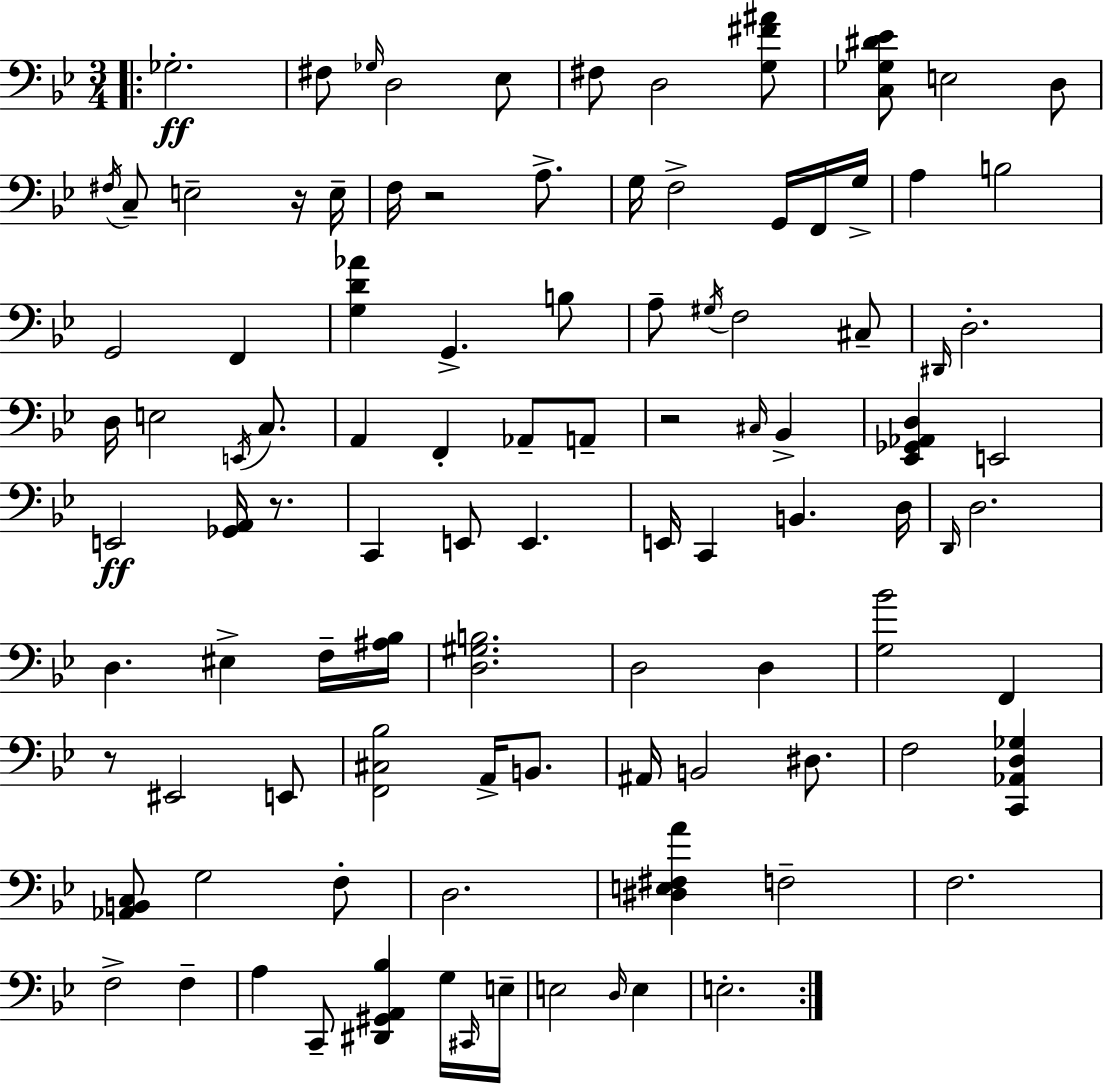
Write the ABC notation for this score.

X:1
T:
M:3/4
L:1/8
K:Bb clef=bass
|: !ff!._G,6 | ^F, {_G,/2} D,4 E, | ^F, D,4 [G,^F^A] | [C,_G,^DE] =E,4 =D, |
{/^F,/2} !tenuto!C, !tenuto!=E,4 z/2 !tenuto!=E,/2 | F,/2 z4 !accent!A,3/2 | G,/2 !accent!F,4 G,,/2 F,,/2 !accent!G,/2 | A,2 =B,4 |
G,,4 F,,2 | [G,D_A]2 !accent!G,,3 =B, | !tenuto!A, {/^G,/2} F,4 !tenuto!^C, | {^D,,/2} .=D,6 |
D,/2 =E,4 {/=E,,/2} C,3/2 | A,,2 .F,,2 !tenuto!_A,, !tenuto!=A,, | z4 {^C,/2} !accent!B,,2 | [E,,_G,,_A,,D,]2 =E,,4 |
!ff!=E,,4 [_G,,A,,]/2 z3/2 | C,,2 =E,, =E,,3 | =E,,/2 C,,2 =B,,3 D,/2 | {D,,/2} D,6 |
D,3 !accent!^E,2 !tenuto!F,/2 [^A,B,]/2 | [D,^G,=B,]6 | D,4 D,2 | [G,B]4 F,,2 |
z ^E,,4 =E,, | [F,,^C,B,]4 !accent!A,,/2 =B,,3/2 | ^A,,/2 =B,,4 ^D,3/2 | F,4 [C,,_A,,D,_G,]2 |
[_A,,=B,,C,] G,4 .F, | D,6 | [^D,=E,^F,A]2 !tenuto!=F,4 | F,6 |
!accent!F,4 !tenuto!F,2 | A,2 !tenuto!C,, [^D,,^G,,A,,B,]2 =G,/2 {^C,,/2} !tenuto!=E,/2 | =E,4 {D,/2} =E,2 | .=E,6 :|